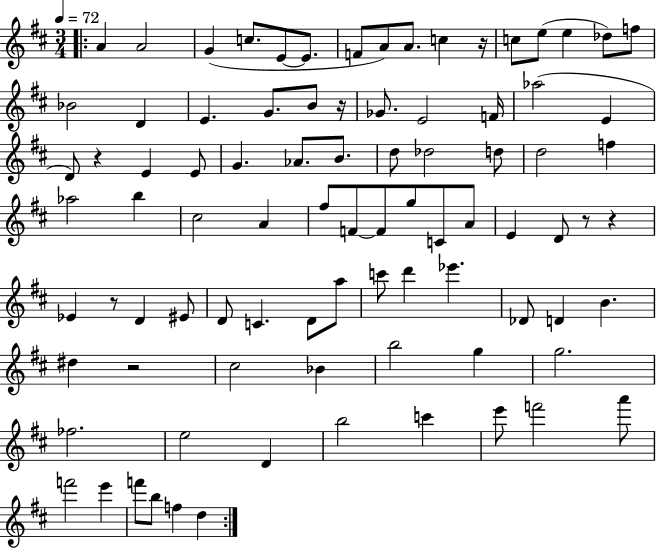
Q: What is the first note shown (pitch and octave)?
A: A4